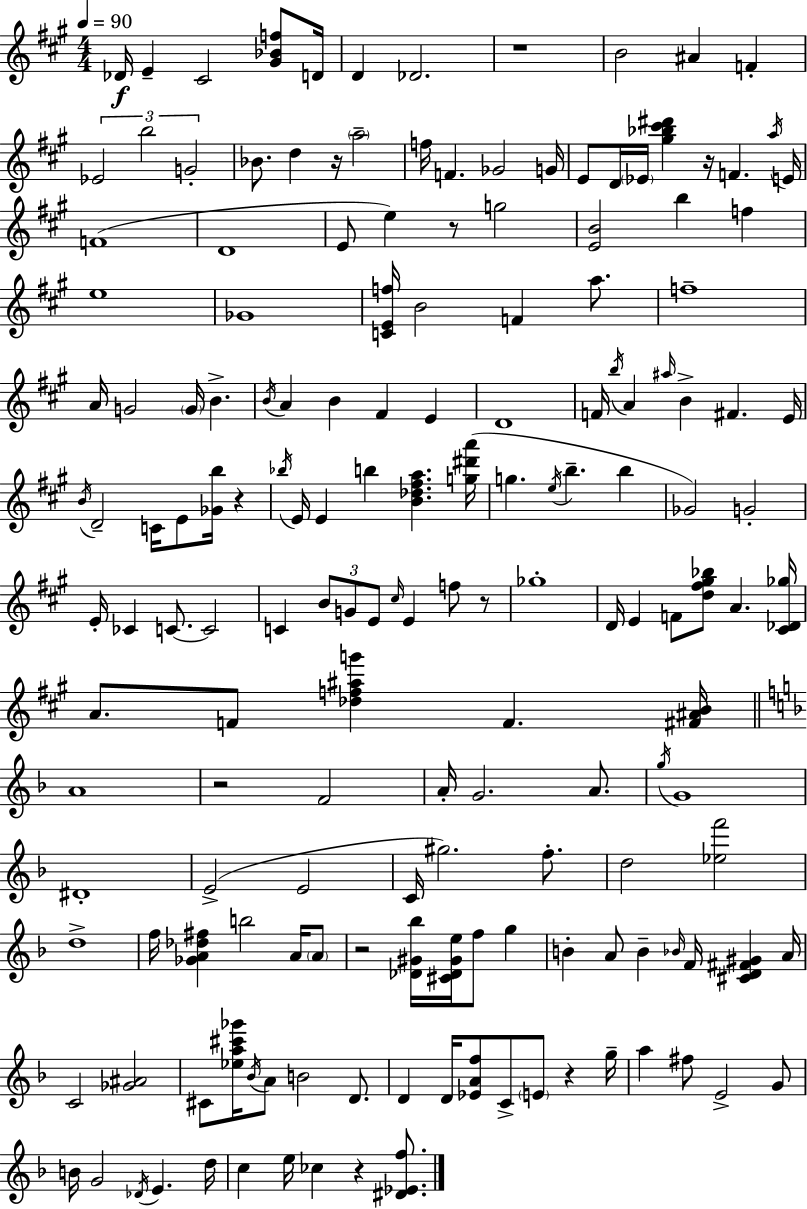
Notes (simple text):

Db4/s E4/q C#4/h [G#4,Bb4,F5]/e D4/s D4/q Db4/h. R/w B4/h A#4/q F4/q 3(Eb4/h B5/h G4/h) Bb4/e. D5/q R/s A5/h F5/s F4/q. Gb4/h G4/s E4/e D4/s Eb4/s [G#5,Bb5,C#6,D#6]/q R/s F4/q. {A5/s} E4/s F4/w D4/w E4/e E5/q R/e G5/h [E4,B4]/h B5/q F5/q E5/w Gb4/w [C4,E4,F5]/s B4/h F4/q A5/e. F5/w A4/s G4/h G4/s B4/q. {B4/s} A4/q B4/q F#4/q E4/q D4/w F4/s {B5/s} A4/q {A#5/s} B4/q F#4/q. E4/s {B4/s} D4/h C4/s E4/e [Gb4,B5]/s R/q {Bb5/s} E4/s E4/q B5/q [B4,Db5,F#5,A5]/q. [G5,D#6,A6]/s G5/q. {E5/s} B5/q. B5/q Gb4/h G4/h E4/s Cb4/q C4/e. C4/h C4/q 3(B4/e G4/e E4/e) {C#5/s} E4/q F5/e R/e Gb5/w D4/s E4/q F4/e [D5,F#5,G#5,Bb5]/e A4/q. [C#4,Db4,Gb5]/s A4/e. F4/e [Db5,F5,A#5,G6]/q F4/q. [F#4,A#4,B4]/s A4/w R/h F4/h A4/s G4/h. A4/e. {G5/s} G4/w D#4/w E4/h E4/h C4/s G#5/h. F5/e. D5/h [Eb5,F6]/h D5/w F5/s [Gb4,A4,Db5,F#5]/q B5/h A4/s A4/e R/h [Db4,G#4,Bb5]/s [C#4,Db4,G#4,E5]/s F5/e G5/q B4/q A4/e B4/q {Bb4/s} F4/s [C#4,D4,F#4,G#4]/q A4/s C4/h [Gb4,A#4]/h C#4/e [Eb5,A5,C#6,Gb6]/s {Bb4/s} A4/e B4/h D4/e. D4/q D4/s [Eb4,A4,F5]/e C4/e E4/e R/q G5/s A5/q F#5/e E4/h G4/e B4/s G4/h {Db4/s} E4/q. D5/s C5/q E5/s Cb5/q R/q [D#4,Eb4,F5]/e.